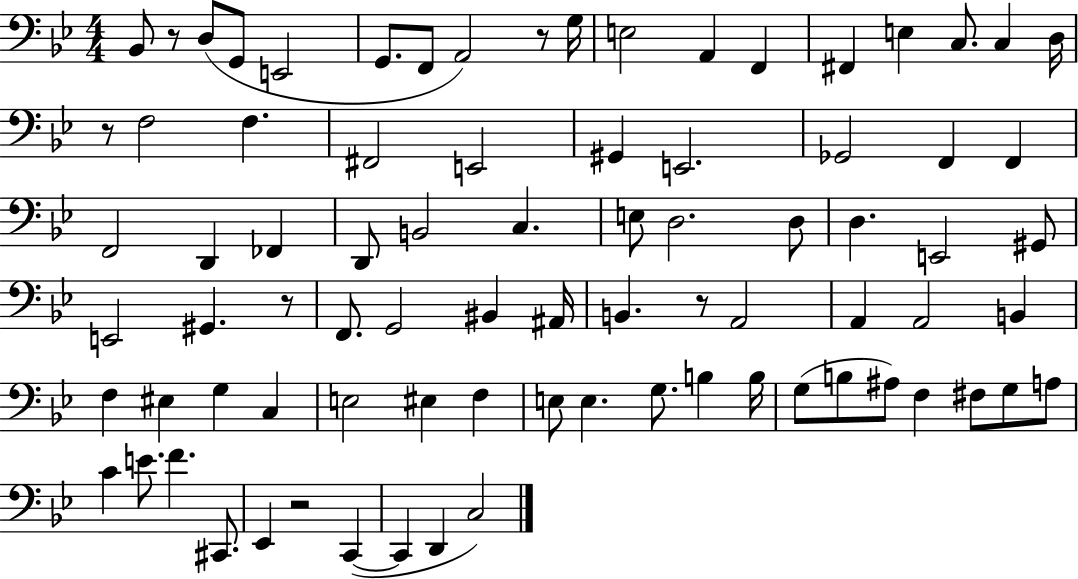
Bb2/e R/e D3/e G2/e E2/h G2/e. F2/e A2/h R/e G3/s E3/h A2/q F2/q F#2/q E3/q C3/e. C3/q D3/s R/e F3/h F3/q. F#2/h E2/h G#2/q E2/h. Gb2/h F2/q F2/q F2/h D2/q Fb2/q D2/e B2/h C3/q. E3/e D3/h. D3/e D3/q. E2/h G#2/e E2/h G#2/q. R/e F2/e. G2/h B#2/q A#2/s B2/q. R/e A2/h A2/q A2/h B2/q F3/q E#3/q G3/q C3/q E3/h E#3/q F3/q E3/e E3/q. G3/e. B3/q B3/s G3/e B3/e A#3/e F3/q F#3/e G3/e A3/e C4/q E4/e. F4/q. C#2/e. Eb2/q R/h C2/q C2/q D2/q C3/h